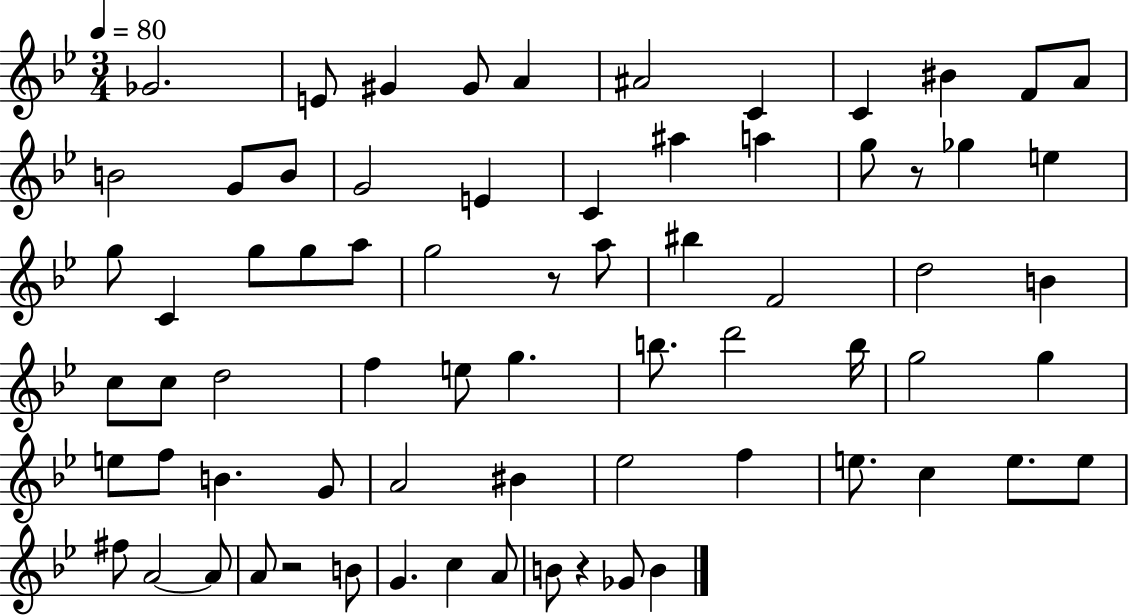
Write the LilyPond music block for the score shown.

{
  \clef treble
  \numericTimeSignature
  \time 3/4
  \key bes \major
  \tempo 4 = 80
  ges'2. | e'8 gis'4 gis'8 a'4 | ais'2 c'4 | c'4 bis'4 f'8 a'8 | \break b'2 g'8 b'8 | g'2 e'4 | c'4 ais''4 a''4 | g''8 r8 ges''4 e''4 | \break g''8 c'4 g''8 g''8 a''8 | g''2 r8 a''8 | bis''4 f'2 | d''2 b'4 | \break c''8 c''8 d''2 | f''4 e''8 g''4. | b''8. d'''2 b''16 | g''2 g''4 | \break e''8 f''8 b'4. g'8 | a'2 bis'4 | ees''2 f''4 | e''8. c''4 e''8. e''8 | \break fis''8 a'2~ a'8 | a'8 r2 b'8 | g'4. c''4 a'8 | b'8 r4 ges'8 b'4 | \break \bar "|."
}